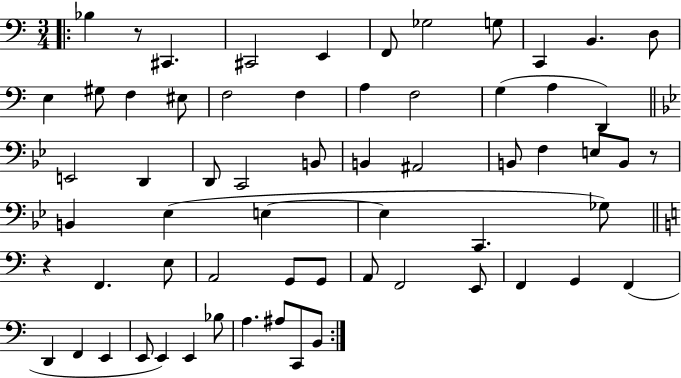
Bb3/q R/e C#2/q. C#2/h E2/q F2/e Gb3/h G3/e C2/q B2/q. D3/e E3/q G#3/e F3/q E#3/e F3/h F3/q A3/q F3/h G3/q A3/q D2/q E2/h D2/q D2/e C2/h B2/e B2/q A#2/h B2/e F3/q E3/e B2/e R/e B2/q Eb3/q E3/q E3/q C2/q. Gb3/e R/q F2/q. E3/e A2/h G2/e G2/e A2/e F2/h E2/e F2/q G2/q F2/q D2/q F2/q E2/q E2/e E2/q E2/q Bb3/e A3/q. A#3/e C2/e B2/e